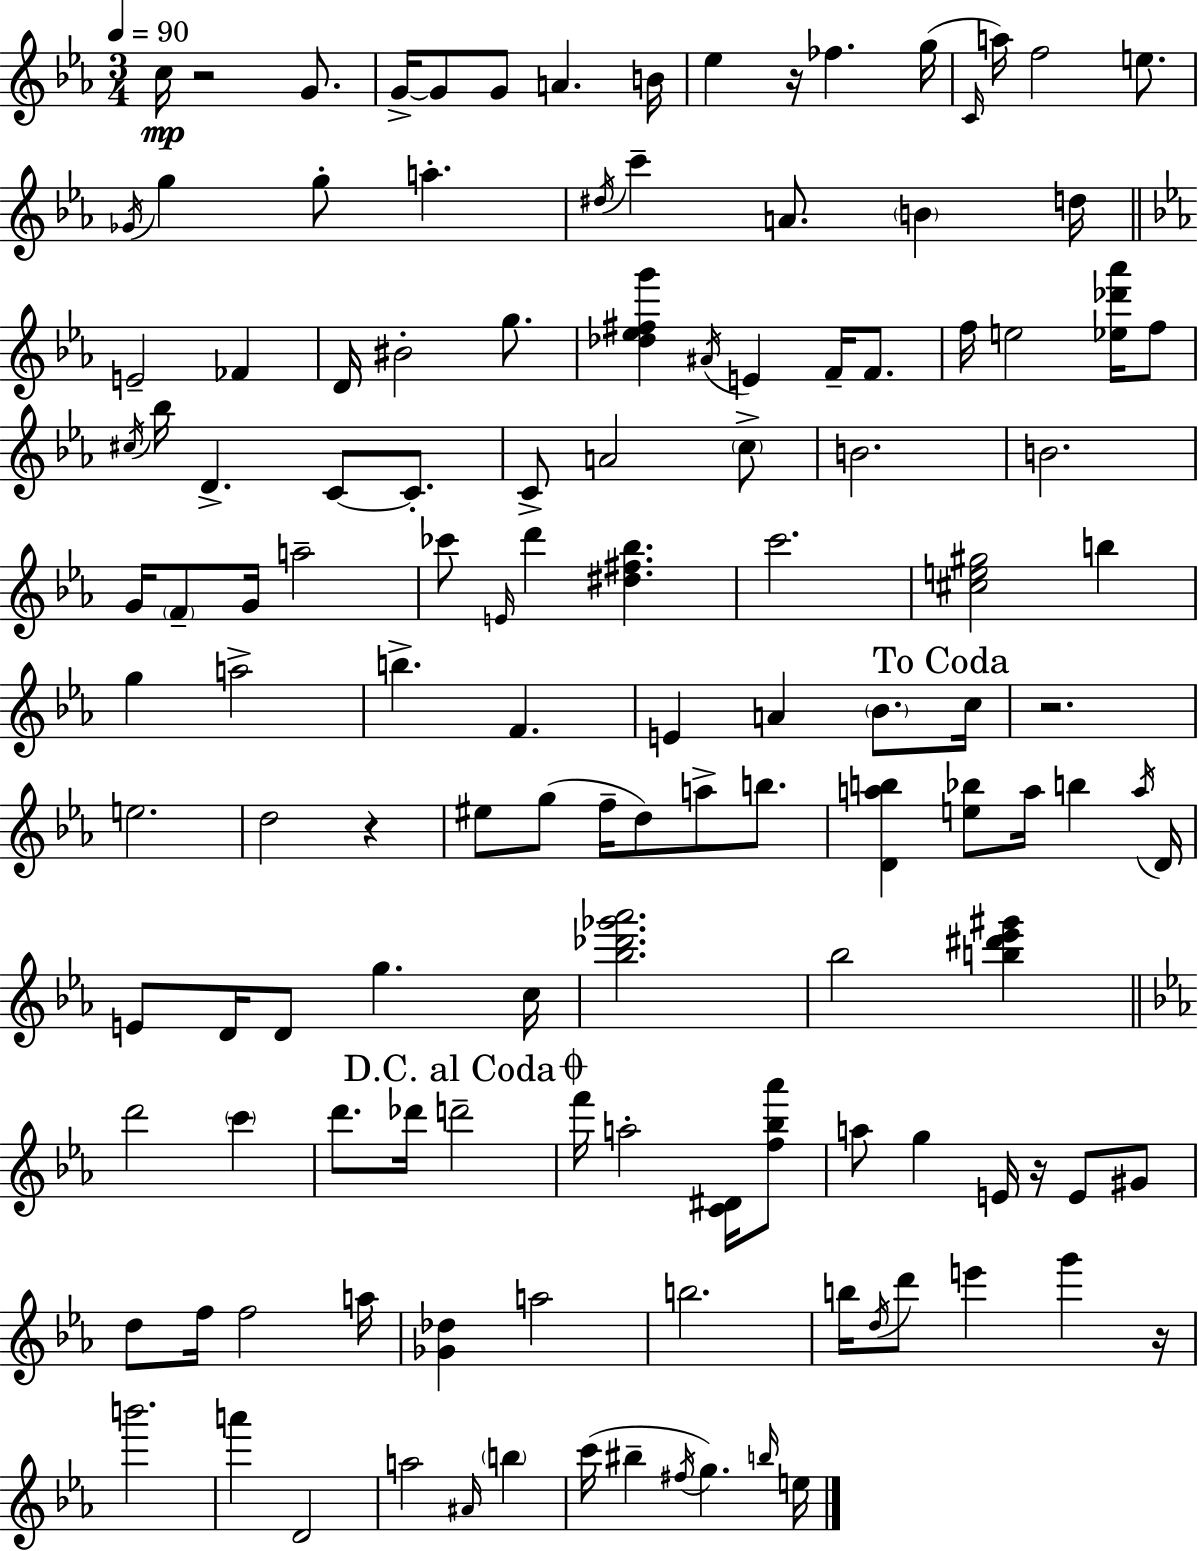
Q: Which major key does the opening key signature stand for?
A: Eb major